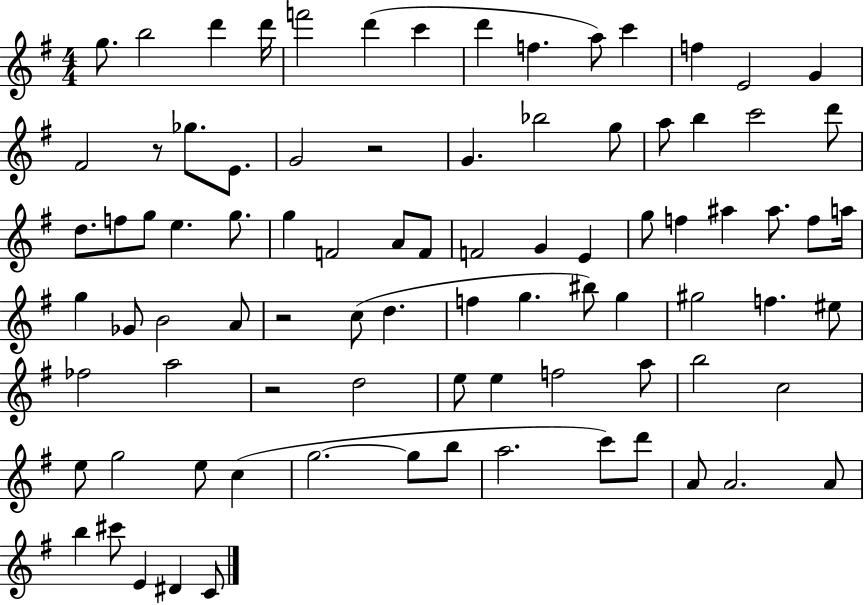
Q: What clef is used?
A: treble